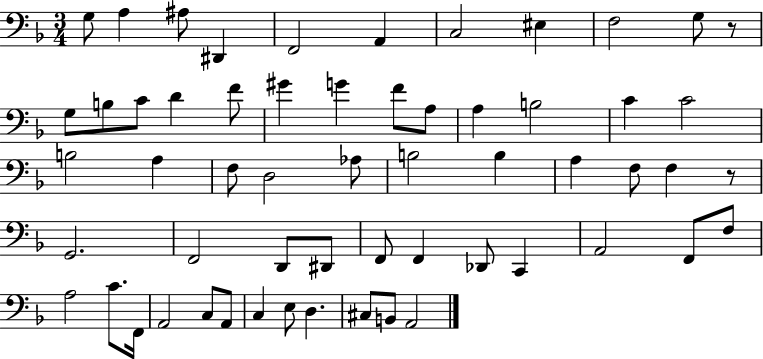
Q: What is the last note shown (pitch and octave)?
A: A2